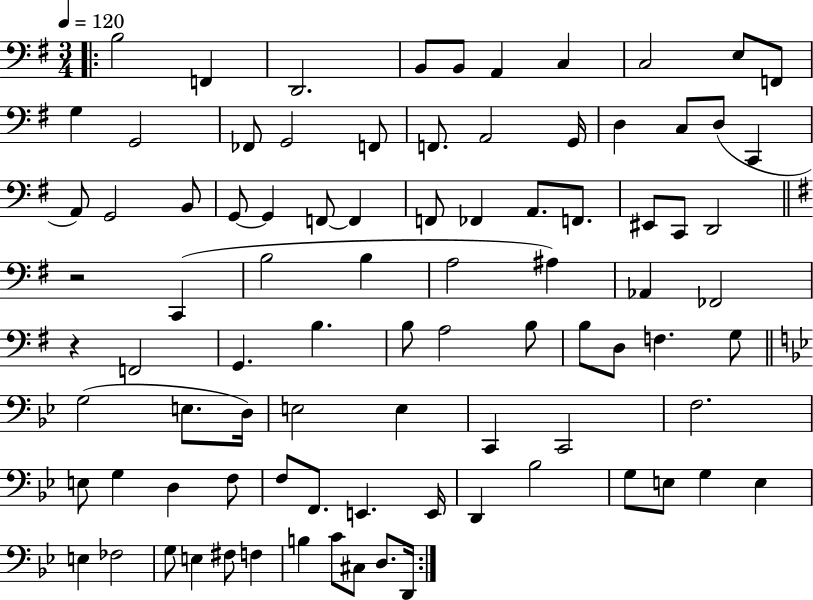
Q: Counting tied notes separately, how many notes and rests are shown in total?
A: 88